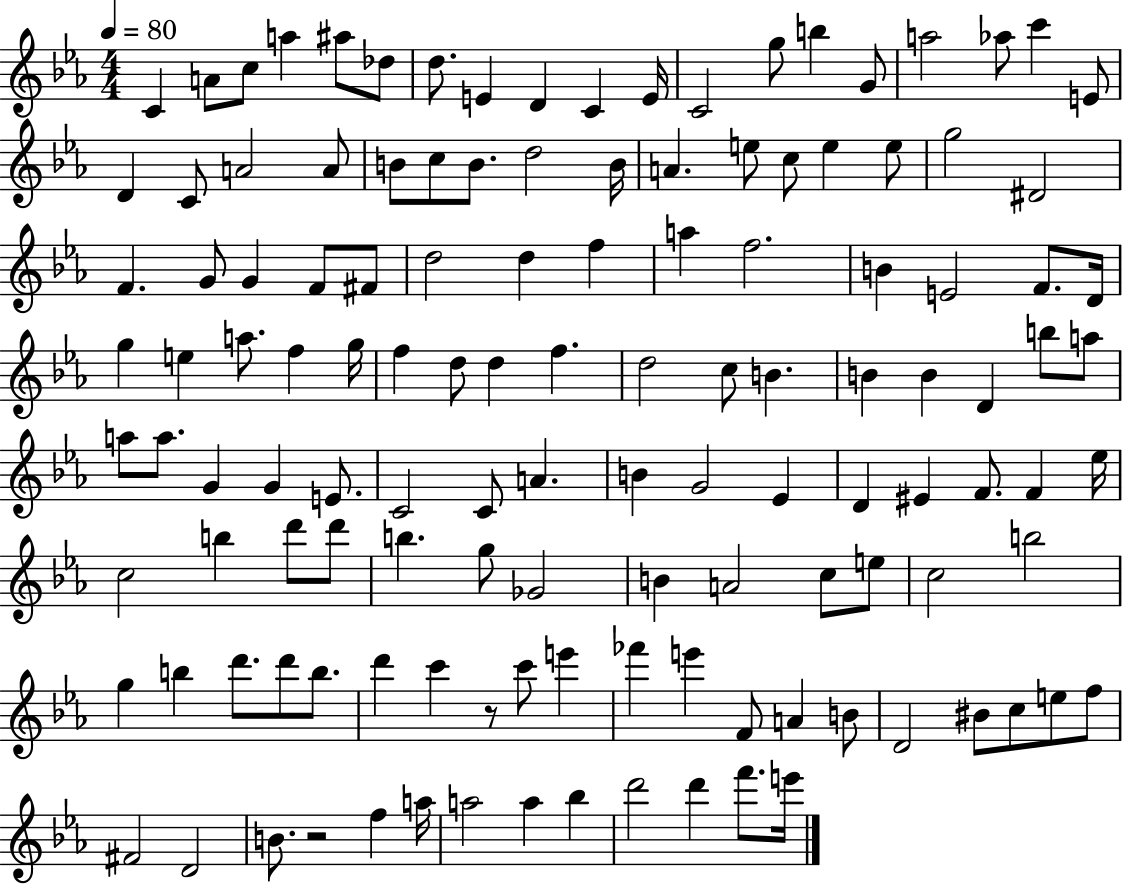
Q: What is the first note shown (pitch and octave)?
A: C4